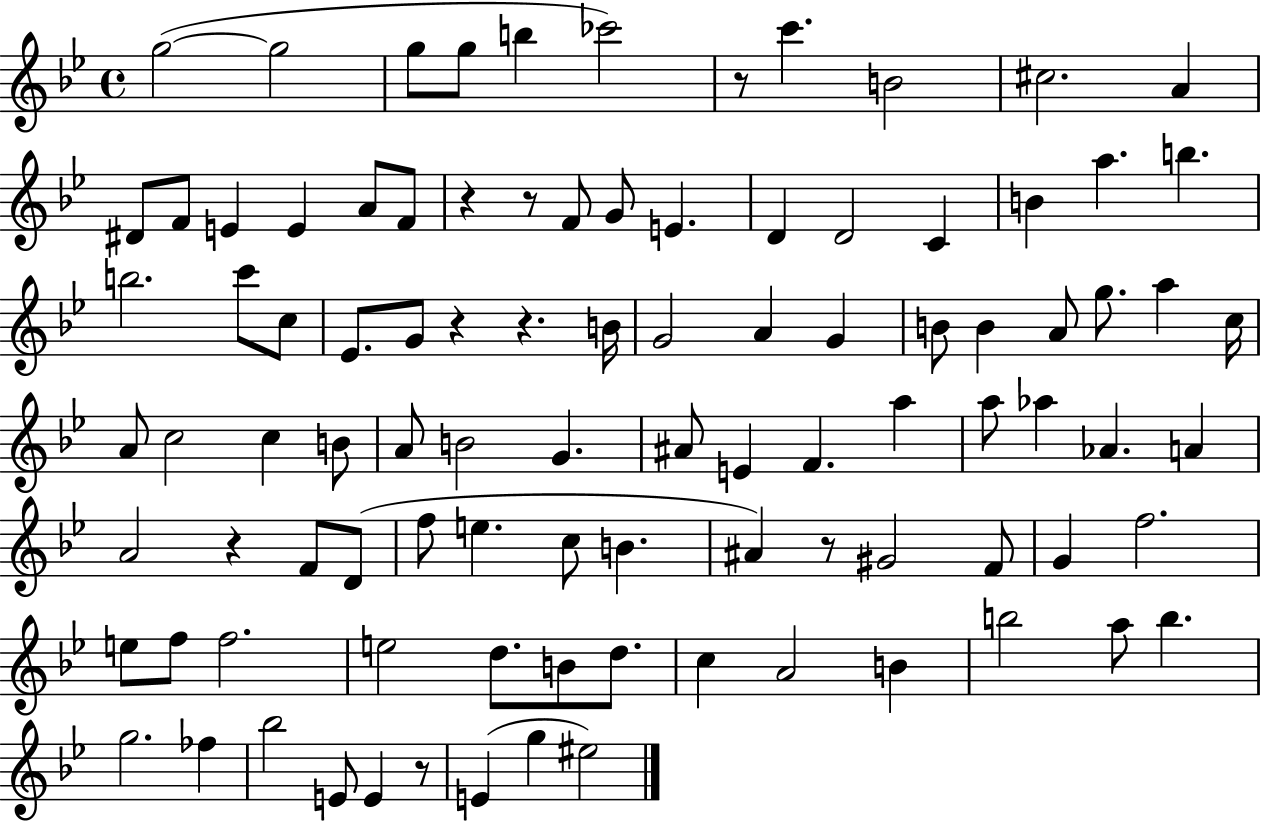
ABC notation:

X:1
T:
M:C
L:1/8
K:Bb
(g4- g4 | g g =b2 _c'4) | z c'3 =B4 | ^c6 A2 |
^D F =E2 =E2 A F | z2 z F G =E3 | D2 D4 C2 | =B2 a3 =b3 |
=b6 c' c | E3/2 G z2 z3 =B/2 | G4 A2 G2 | =B =B2 A g3/2 a2 c/2 |
A c4 c2 =B | A =B4 G3 | ^A =E2 F3 =a2 | a _a2 _A3 =A2 |
A4 z2 F (D | f =e3 c =B3 | ^A2) z ^G4 F | G2 f6 |
=e f f6 | =e4 d3/2 =B d3/2 | c2 A4 =B2 | =b4 a =b3 |
g6 _f2 | b4 =E =E2 z | (=E2 g2 ^e4) |]